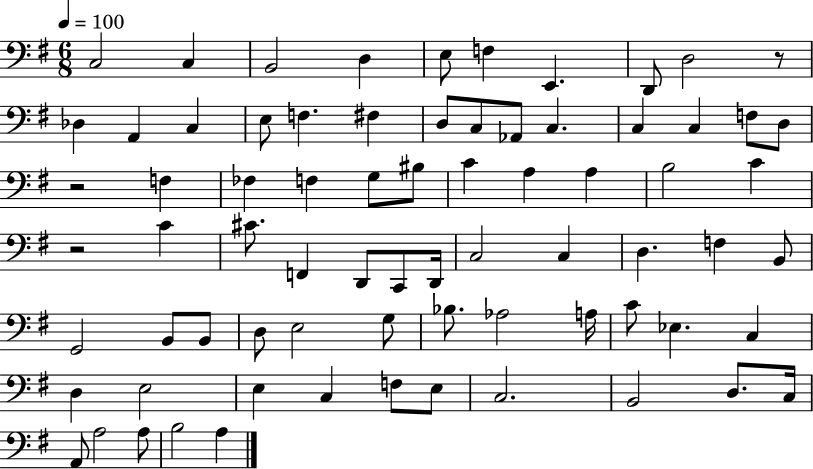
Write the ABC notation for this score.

X:1
T:
M:6/8
L:1/8
Q:1/4=100
K:G clef=bass
C,4 C,2 | B,,4 D,2 | E, =F,2 E,,3 | D,, D,4 z |
_D,2 A,,2 C,2 | E, =F,3 ^F,2 | D, C, _A,, C,3 | C,2 C,2 =F, D, |
z4 =F,2 | _F,2 =F,2 G, ^B, | C2 A,2 A,2 | B,4 C2 |
z4 C2 | ^C3/2 =F,,2 D,, =C,, D,,/2 | C,4 C,2 | D,3 =F,2 B,, |
G,,4 B,, B,, | D, E,4 G, | _B,3/2 _A,4 =A,/2 | C _E,3 C,2 |
D,2 E,4 | E,2 C,2 =F, E, | C,6 | B,,4 D,3/2 C,/2 |
A,, A,4 A, | B,4 A,2 |]